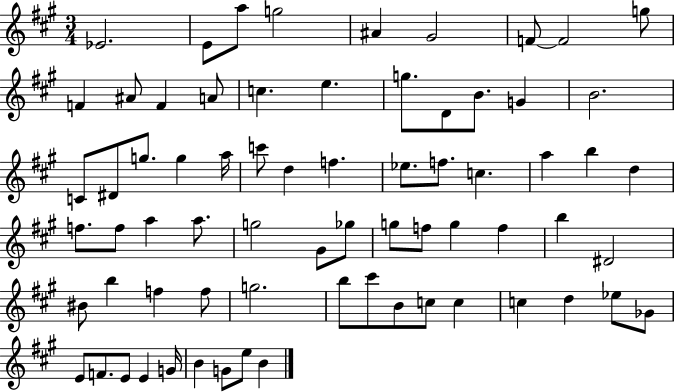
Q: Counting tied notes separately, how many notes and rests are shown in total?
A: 70